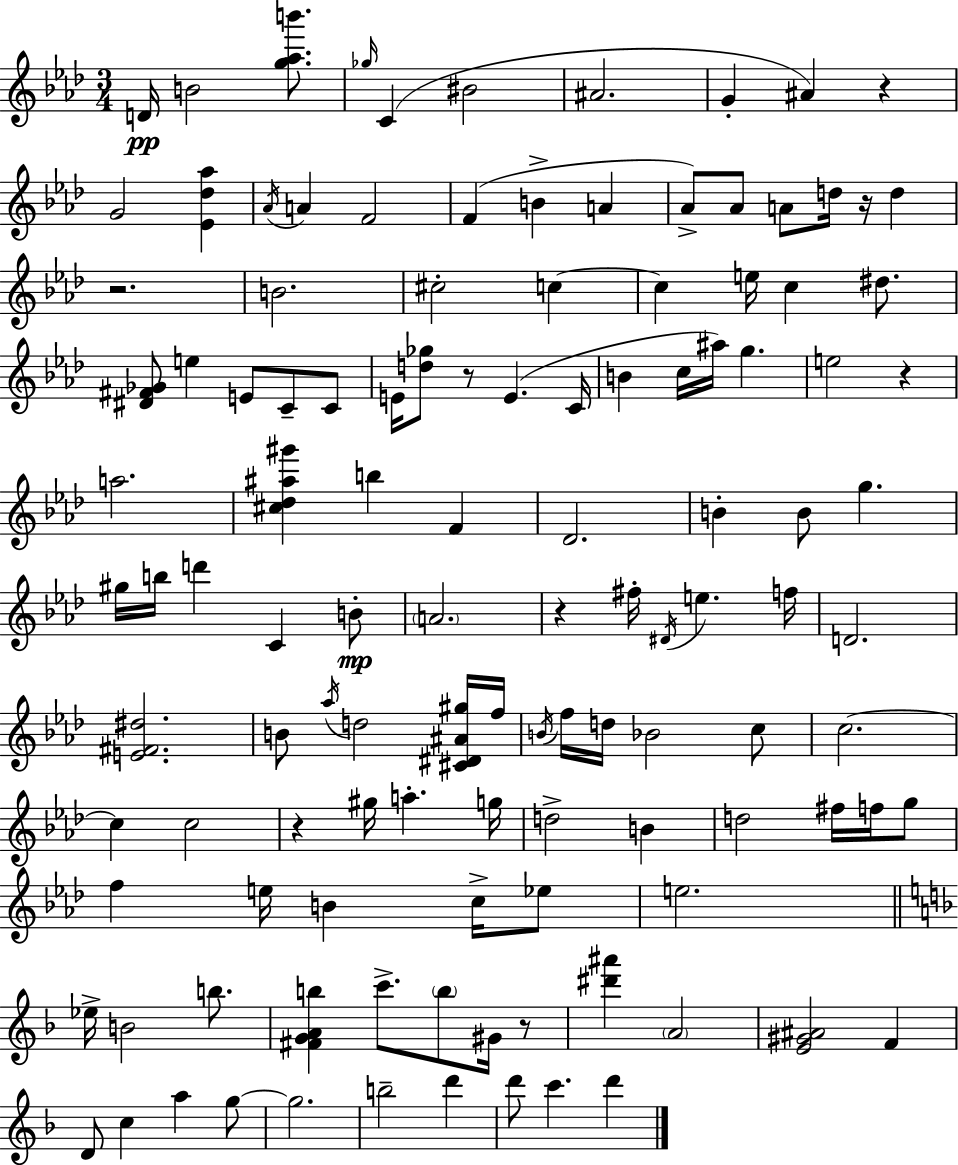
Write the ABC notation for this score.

X:1
T:
M:3/4
L:1/8
K:Fm
!pp!=D/2 =B4 [ga=b']3/2 | {_g/2} (C2 ^B4 | ^A6 | .G2 ^A2) z2 |
G4 [Eda]2 | {/A/2} =A2 F4 | (F2 !accent!=B2 =A2 | !accent!A) A =A =d/2 z/2 =d2 |
z6 | =B6 | .^c4 =c2- | c2 =e/2 c2 ^d3/2 |
[^D^F_G] =e2 =E !tenuto!C C | =E/2 [=d_g] z (=E3 C/2 | =B2 c/2 ^a/2) g3 | =e4 z2 |
=a6 | [^cd^a^g']2 =b2 F2 | D6 | .=B2 =B g3 |
^g/2 =b/2 =d'2 C2 !mp!.=B | =A6 | z2 .^f/2 {/^D/2} =e3 =f/2 | =D6 |
[=E^F^d]6 | =B {/a/2} =d4 [^C^D^A^g]/2 f/2 | {/=B/2} f/2 =d/2 _B4 c | c6- |
c2 c4 | z2 ^g/2 .=a3 =g/2 | !accent!=d4 =B2 | =d4 ^f/2 =f/2 g |
f2 =e/2 =B2 !accent!c/2 _e | =e6 ||
K:F
!accent!_e/2 =B4 =b3/2 | [^FGA=b]2 !accent!c'3/2 =b ^G/2 z | [^d'^a']2 =A4 | [E^G^A]4 F2 |
D c2 a2 g- | g6 | !tenuto!=b4 d'2 | d' c'3 d'2 |]